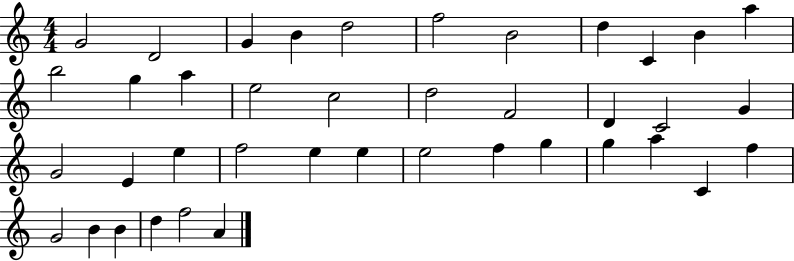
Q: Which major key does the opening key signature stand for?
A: C major